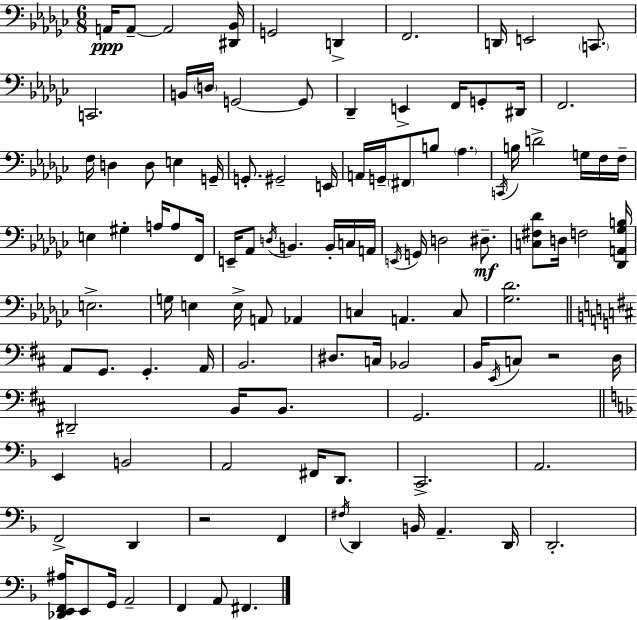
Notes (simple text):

A2/s A2/e A2/h [D#2,Bb2]/s G2/h D2/q F2/h. D2/s E2/h C2/e. C2/h. B2/s D3/s G2/h G2/e Db2/q E2/q F2/s G2/e D#2/s F2/h. F3/s D3/q D3/e E3/q G2/s G2/e. G#2/h E2/s A2/s G2/s F#2/e B3/e Ab3/q. {C2/s} B3/s D4/h G3/s F3/s F3/s E3/q G#3/q A3/s A3/e F2/s E2/s Ab2/e {D3/s} B2/q. B2/s C3/s A2/s {E2/s} G2/s D3/h D#3/e. [C3,F#3,Db4]/e D3/s F3/h [Db2,A2,Gb3,B3]/s E3/h. G3/s E3/q E3/s A2/e Ab2/q C3/q A2/q. C3/e [Gb3,Db4]/h. A2/e G2/e. G2/q. A2/s B2/h. D#3/e. C3/s Bb2/h B2/s {E2/s} C3/e R/h D3/s D#2/h B2/s B2/e. G2/h. E2/q B2/h A2/h F#2/s D2/e. C2/h. A2/h. F2/h D2/q R/h F2/q {F#3/s} D2/q B2/s A2/q. D2/s D2/h. [Db2,E2,F2,A#3]/s E2/e G2/s A2/h F2/q A2/e F#2/q.